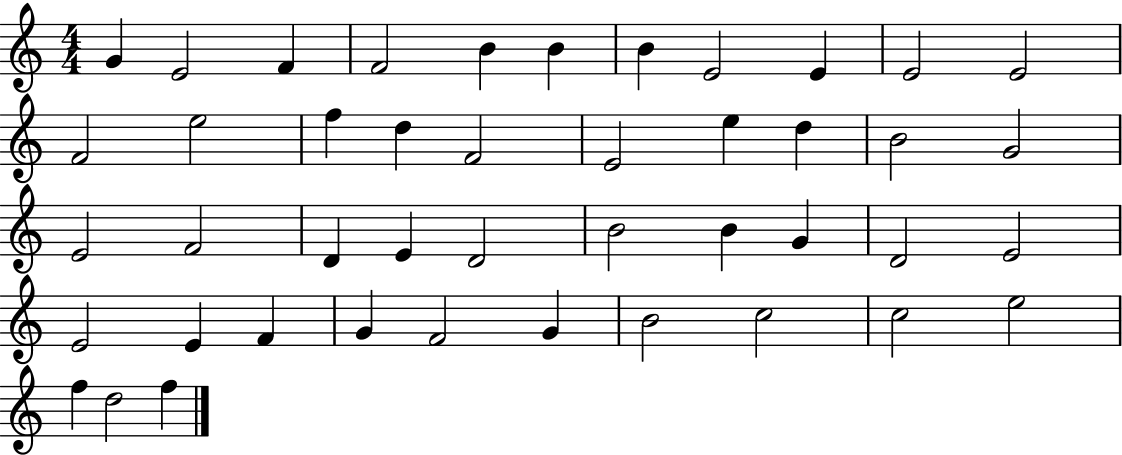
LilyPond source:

{
  \clef treble
  \numericTimeSignature
  \time 4/4
  \key c \major
  g'4 e'2 f'4 | f'2 b'4 b'4 | b'4 e'2 e'4 | e'2 e'2 | \break f'2 e''2 | f''4 d''4 f'2 | e'2 e''4 d''4 | b'2 g'2 | \break e'2 f'2 | d'4 e'4 d'2 | b'2 b'4 g'4 | d'2 e'2 | \break e'2 e'4 f'4 | g'4 f'2 g'4 | b'2 c''2 | c''2 e''2 | \break f''4 d''2 f''4 | \bar "|."
}